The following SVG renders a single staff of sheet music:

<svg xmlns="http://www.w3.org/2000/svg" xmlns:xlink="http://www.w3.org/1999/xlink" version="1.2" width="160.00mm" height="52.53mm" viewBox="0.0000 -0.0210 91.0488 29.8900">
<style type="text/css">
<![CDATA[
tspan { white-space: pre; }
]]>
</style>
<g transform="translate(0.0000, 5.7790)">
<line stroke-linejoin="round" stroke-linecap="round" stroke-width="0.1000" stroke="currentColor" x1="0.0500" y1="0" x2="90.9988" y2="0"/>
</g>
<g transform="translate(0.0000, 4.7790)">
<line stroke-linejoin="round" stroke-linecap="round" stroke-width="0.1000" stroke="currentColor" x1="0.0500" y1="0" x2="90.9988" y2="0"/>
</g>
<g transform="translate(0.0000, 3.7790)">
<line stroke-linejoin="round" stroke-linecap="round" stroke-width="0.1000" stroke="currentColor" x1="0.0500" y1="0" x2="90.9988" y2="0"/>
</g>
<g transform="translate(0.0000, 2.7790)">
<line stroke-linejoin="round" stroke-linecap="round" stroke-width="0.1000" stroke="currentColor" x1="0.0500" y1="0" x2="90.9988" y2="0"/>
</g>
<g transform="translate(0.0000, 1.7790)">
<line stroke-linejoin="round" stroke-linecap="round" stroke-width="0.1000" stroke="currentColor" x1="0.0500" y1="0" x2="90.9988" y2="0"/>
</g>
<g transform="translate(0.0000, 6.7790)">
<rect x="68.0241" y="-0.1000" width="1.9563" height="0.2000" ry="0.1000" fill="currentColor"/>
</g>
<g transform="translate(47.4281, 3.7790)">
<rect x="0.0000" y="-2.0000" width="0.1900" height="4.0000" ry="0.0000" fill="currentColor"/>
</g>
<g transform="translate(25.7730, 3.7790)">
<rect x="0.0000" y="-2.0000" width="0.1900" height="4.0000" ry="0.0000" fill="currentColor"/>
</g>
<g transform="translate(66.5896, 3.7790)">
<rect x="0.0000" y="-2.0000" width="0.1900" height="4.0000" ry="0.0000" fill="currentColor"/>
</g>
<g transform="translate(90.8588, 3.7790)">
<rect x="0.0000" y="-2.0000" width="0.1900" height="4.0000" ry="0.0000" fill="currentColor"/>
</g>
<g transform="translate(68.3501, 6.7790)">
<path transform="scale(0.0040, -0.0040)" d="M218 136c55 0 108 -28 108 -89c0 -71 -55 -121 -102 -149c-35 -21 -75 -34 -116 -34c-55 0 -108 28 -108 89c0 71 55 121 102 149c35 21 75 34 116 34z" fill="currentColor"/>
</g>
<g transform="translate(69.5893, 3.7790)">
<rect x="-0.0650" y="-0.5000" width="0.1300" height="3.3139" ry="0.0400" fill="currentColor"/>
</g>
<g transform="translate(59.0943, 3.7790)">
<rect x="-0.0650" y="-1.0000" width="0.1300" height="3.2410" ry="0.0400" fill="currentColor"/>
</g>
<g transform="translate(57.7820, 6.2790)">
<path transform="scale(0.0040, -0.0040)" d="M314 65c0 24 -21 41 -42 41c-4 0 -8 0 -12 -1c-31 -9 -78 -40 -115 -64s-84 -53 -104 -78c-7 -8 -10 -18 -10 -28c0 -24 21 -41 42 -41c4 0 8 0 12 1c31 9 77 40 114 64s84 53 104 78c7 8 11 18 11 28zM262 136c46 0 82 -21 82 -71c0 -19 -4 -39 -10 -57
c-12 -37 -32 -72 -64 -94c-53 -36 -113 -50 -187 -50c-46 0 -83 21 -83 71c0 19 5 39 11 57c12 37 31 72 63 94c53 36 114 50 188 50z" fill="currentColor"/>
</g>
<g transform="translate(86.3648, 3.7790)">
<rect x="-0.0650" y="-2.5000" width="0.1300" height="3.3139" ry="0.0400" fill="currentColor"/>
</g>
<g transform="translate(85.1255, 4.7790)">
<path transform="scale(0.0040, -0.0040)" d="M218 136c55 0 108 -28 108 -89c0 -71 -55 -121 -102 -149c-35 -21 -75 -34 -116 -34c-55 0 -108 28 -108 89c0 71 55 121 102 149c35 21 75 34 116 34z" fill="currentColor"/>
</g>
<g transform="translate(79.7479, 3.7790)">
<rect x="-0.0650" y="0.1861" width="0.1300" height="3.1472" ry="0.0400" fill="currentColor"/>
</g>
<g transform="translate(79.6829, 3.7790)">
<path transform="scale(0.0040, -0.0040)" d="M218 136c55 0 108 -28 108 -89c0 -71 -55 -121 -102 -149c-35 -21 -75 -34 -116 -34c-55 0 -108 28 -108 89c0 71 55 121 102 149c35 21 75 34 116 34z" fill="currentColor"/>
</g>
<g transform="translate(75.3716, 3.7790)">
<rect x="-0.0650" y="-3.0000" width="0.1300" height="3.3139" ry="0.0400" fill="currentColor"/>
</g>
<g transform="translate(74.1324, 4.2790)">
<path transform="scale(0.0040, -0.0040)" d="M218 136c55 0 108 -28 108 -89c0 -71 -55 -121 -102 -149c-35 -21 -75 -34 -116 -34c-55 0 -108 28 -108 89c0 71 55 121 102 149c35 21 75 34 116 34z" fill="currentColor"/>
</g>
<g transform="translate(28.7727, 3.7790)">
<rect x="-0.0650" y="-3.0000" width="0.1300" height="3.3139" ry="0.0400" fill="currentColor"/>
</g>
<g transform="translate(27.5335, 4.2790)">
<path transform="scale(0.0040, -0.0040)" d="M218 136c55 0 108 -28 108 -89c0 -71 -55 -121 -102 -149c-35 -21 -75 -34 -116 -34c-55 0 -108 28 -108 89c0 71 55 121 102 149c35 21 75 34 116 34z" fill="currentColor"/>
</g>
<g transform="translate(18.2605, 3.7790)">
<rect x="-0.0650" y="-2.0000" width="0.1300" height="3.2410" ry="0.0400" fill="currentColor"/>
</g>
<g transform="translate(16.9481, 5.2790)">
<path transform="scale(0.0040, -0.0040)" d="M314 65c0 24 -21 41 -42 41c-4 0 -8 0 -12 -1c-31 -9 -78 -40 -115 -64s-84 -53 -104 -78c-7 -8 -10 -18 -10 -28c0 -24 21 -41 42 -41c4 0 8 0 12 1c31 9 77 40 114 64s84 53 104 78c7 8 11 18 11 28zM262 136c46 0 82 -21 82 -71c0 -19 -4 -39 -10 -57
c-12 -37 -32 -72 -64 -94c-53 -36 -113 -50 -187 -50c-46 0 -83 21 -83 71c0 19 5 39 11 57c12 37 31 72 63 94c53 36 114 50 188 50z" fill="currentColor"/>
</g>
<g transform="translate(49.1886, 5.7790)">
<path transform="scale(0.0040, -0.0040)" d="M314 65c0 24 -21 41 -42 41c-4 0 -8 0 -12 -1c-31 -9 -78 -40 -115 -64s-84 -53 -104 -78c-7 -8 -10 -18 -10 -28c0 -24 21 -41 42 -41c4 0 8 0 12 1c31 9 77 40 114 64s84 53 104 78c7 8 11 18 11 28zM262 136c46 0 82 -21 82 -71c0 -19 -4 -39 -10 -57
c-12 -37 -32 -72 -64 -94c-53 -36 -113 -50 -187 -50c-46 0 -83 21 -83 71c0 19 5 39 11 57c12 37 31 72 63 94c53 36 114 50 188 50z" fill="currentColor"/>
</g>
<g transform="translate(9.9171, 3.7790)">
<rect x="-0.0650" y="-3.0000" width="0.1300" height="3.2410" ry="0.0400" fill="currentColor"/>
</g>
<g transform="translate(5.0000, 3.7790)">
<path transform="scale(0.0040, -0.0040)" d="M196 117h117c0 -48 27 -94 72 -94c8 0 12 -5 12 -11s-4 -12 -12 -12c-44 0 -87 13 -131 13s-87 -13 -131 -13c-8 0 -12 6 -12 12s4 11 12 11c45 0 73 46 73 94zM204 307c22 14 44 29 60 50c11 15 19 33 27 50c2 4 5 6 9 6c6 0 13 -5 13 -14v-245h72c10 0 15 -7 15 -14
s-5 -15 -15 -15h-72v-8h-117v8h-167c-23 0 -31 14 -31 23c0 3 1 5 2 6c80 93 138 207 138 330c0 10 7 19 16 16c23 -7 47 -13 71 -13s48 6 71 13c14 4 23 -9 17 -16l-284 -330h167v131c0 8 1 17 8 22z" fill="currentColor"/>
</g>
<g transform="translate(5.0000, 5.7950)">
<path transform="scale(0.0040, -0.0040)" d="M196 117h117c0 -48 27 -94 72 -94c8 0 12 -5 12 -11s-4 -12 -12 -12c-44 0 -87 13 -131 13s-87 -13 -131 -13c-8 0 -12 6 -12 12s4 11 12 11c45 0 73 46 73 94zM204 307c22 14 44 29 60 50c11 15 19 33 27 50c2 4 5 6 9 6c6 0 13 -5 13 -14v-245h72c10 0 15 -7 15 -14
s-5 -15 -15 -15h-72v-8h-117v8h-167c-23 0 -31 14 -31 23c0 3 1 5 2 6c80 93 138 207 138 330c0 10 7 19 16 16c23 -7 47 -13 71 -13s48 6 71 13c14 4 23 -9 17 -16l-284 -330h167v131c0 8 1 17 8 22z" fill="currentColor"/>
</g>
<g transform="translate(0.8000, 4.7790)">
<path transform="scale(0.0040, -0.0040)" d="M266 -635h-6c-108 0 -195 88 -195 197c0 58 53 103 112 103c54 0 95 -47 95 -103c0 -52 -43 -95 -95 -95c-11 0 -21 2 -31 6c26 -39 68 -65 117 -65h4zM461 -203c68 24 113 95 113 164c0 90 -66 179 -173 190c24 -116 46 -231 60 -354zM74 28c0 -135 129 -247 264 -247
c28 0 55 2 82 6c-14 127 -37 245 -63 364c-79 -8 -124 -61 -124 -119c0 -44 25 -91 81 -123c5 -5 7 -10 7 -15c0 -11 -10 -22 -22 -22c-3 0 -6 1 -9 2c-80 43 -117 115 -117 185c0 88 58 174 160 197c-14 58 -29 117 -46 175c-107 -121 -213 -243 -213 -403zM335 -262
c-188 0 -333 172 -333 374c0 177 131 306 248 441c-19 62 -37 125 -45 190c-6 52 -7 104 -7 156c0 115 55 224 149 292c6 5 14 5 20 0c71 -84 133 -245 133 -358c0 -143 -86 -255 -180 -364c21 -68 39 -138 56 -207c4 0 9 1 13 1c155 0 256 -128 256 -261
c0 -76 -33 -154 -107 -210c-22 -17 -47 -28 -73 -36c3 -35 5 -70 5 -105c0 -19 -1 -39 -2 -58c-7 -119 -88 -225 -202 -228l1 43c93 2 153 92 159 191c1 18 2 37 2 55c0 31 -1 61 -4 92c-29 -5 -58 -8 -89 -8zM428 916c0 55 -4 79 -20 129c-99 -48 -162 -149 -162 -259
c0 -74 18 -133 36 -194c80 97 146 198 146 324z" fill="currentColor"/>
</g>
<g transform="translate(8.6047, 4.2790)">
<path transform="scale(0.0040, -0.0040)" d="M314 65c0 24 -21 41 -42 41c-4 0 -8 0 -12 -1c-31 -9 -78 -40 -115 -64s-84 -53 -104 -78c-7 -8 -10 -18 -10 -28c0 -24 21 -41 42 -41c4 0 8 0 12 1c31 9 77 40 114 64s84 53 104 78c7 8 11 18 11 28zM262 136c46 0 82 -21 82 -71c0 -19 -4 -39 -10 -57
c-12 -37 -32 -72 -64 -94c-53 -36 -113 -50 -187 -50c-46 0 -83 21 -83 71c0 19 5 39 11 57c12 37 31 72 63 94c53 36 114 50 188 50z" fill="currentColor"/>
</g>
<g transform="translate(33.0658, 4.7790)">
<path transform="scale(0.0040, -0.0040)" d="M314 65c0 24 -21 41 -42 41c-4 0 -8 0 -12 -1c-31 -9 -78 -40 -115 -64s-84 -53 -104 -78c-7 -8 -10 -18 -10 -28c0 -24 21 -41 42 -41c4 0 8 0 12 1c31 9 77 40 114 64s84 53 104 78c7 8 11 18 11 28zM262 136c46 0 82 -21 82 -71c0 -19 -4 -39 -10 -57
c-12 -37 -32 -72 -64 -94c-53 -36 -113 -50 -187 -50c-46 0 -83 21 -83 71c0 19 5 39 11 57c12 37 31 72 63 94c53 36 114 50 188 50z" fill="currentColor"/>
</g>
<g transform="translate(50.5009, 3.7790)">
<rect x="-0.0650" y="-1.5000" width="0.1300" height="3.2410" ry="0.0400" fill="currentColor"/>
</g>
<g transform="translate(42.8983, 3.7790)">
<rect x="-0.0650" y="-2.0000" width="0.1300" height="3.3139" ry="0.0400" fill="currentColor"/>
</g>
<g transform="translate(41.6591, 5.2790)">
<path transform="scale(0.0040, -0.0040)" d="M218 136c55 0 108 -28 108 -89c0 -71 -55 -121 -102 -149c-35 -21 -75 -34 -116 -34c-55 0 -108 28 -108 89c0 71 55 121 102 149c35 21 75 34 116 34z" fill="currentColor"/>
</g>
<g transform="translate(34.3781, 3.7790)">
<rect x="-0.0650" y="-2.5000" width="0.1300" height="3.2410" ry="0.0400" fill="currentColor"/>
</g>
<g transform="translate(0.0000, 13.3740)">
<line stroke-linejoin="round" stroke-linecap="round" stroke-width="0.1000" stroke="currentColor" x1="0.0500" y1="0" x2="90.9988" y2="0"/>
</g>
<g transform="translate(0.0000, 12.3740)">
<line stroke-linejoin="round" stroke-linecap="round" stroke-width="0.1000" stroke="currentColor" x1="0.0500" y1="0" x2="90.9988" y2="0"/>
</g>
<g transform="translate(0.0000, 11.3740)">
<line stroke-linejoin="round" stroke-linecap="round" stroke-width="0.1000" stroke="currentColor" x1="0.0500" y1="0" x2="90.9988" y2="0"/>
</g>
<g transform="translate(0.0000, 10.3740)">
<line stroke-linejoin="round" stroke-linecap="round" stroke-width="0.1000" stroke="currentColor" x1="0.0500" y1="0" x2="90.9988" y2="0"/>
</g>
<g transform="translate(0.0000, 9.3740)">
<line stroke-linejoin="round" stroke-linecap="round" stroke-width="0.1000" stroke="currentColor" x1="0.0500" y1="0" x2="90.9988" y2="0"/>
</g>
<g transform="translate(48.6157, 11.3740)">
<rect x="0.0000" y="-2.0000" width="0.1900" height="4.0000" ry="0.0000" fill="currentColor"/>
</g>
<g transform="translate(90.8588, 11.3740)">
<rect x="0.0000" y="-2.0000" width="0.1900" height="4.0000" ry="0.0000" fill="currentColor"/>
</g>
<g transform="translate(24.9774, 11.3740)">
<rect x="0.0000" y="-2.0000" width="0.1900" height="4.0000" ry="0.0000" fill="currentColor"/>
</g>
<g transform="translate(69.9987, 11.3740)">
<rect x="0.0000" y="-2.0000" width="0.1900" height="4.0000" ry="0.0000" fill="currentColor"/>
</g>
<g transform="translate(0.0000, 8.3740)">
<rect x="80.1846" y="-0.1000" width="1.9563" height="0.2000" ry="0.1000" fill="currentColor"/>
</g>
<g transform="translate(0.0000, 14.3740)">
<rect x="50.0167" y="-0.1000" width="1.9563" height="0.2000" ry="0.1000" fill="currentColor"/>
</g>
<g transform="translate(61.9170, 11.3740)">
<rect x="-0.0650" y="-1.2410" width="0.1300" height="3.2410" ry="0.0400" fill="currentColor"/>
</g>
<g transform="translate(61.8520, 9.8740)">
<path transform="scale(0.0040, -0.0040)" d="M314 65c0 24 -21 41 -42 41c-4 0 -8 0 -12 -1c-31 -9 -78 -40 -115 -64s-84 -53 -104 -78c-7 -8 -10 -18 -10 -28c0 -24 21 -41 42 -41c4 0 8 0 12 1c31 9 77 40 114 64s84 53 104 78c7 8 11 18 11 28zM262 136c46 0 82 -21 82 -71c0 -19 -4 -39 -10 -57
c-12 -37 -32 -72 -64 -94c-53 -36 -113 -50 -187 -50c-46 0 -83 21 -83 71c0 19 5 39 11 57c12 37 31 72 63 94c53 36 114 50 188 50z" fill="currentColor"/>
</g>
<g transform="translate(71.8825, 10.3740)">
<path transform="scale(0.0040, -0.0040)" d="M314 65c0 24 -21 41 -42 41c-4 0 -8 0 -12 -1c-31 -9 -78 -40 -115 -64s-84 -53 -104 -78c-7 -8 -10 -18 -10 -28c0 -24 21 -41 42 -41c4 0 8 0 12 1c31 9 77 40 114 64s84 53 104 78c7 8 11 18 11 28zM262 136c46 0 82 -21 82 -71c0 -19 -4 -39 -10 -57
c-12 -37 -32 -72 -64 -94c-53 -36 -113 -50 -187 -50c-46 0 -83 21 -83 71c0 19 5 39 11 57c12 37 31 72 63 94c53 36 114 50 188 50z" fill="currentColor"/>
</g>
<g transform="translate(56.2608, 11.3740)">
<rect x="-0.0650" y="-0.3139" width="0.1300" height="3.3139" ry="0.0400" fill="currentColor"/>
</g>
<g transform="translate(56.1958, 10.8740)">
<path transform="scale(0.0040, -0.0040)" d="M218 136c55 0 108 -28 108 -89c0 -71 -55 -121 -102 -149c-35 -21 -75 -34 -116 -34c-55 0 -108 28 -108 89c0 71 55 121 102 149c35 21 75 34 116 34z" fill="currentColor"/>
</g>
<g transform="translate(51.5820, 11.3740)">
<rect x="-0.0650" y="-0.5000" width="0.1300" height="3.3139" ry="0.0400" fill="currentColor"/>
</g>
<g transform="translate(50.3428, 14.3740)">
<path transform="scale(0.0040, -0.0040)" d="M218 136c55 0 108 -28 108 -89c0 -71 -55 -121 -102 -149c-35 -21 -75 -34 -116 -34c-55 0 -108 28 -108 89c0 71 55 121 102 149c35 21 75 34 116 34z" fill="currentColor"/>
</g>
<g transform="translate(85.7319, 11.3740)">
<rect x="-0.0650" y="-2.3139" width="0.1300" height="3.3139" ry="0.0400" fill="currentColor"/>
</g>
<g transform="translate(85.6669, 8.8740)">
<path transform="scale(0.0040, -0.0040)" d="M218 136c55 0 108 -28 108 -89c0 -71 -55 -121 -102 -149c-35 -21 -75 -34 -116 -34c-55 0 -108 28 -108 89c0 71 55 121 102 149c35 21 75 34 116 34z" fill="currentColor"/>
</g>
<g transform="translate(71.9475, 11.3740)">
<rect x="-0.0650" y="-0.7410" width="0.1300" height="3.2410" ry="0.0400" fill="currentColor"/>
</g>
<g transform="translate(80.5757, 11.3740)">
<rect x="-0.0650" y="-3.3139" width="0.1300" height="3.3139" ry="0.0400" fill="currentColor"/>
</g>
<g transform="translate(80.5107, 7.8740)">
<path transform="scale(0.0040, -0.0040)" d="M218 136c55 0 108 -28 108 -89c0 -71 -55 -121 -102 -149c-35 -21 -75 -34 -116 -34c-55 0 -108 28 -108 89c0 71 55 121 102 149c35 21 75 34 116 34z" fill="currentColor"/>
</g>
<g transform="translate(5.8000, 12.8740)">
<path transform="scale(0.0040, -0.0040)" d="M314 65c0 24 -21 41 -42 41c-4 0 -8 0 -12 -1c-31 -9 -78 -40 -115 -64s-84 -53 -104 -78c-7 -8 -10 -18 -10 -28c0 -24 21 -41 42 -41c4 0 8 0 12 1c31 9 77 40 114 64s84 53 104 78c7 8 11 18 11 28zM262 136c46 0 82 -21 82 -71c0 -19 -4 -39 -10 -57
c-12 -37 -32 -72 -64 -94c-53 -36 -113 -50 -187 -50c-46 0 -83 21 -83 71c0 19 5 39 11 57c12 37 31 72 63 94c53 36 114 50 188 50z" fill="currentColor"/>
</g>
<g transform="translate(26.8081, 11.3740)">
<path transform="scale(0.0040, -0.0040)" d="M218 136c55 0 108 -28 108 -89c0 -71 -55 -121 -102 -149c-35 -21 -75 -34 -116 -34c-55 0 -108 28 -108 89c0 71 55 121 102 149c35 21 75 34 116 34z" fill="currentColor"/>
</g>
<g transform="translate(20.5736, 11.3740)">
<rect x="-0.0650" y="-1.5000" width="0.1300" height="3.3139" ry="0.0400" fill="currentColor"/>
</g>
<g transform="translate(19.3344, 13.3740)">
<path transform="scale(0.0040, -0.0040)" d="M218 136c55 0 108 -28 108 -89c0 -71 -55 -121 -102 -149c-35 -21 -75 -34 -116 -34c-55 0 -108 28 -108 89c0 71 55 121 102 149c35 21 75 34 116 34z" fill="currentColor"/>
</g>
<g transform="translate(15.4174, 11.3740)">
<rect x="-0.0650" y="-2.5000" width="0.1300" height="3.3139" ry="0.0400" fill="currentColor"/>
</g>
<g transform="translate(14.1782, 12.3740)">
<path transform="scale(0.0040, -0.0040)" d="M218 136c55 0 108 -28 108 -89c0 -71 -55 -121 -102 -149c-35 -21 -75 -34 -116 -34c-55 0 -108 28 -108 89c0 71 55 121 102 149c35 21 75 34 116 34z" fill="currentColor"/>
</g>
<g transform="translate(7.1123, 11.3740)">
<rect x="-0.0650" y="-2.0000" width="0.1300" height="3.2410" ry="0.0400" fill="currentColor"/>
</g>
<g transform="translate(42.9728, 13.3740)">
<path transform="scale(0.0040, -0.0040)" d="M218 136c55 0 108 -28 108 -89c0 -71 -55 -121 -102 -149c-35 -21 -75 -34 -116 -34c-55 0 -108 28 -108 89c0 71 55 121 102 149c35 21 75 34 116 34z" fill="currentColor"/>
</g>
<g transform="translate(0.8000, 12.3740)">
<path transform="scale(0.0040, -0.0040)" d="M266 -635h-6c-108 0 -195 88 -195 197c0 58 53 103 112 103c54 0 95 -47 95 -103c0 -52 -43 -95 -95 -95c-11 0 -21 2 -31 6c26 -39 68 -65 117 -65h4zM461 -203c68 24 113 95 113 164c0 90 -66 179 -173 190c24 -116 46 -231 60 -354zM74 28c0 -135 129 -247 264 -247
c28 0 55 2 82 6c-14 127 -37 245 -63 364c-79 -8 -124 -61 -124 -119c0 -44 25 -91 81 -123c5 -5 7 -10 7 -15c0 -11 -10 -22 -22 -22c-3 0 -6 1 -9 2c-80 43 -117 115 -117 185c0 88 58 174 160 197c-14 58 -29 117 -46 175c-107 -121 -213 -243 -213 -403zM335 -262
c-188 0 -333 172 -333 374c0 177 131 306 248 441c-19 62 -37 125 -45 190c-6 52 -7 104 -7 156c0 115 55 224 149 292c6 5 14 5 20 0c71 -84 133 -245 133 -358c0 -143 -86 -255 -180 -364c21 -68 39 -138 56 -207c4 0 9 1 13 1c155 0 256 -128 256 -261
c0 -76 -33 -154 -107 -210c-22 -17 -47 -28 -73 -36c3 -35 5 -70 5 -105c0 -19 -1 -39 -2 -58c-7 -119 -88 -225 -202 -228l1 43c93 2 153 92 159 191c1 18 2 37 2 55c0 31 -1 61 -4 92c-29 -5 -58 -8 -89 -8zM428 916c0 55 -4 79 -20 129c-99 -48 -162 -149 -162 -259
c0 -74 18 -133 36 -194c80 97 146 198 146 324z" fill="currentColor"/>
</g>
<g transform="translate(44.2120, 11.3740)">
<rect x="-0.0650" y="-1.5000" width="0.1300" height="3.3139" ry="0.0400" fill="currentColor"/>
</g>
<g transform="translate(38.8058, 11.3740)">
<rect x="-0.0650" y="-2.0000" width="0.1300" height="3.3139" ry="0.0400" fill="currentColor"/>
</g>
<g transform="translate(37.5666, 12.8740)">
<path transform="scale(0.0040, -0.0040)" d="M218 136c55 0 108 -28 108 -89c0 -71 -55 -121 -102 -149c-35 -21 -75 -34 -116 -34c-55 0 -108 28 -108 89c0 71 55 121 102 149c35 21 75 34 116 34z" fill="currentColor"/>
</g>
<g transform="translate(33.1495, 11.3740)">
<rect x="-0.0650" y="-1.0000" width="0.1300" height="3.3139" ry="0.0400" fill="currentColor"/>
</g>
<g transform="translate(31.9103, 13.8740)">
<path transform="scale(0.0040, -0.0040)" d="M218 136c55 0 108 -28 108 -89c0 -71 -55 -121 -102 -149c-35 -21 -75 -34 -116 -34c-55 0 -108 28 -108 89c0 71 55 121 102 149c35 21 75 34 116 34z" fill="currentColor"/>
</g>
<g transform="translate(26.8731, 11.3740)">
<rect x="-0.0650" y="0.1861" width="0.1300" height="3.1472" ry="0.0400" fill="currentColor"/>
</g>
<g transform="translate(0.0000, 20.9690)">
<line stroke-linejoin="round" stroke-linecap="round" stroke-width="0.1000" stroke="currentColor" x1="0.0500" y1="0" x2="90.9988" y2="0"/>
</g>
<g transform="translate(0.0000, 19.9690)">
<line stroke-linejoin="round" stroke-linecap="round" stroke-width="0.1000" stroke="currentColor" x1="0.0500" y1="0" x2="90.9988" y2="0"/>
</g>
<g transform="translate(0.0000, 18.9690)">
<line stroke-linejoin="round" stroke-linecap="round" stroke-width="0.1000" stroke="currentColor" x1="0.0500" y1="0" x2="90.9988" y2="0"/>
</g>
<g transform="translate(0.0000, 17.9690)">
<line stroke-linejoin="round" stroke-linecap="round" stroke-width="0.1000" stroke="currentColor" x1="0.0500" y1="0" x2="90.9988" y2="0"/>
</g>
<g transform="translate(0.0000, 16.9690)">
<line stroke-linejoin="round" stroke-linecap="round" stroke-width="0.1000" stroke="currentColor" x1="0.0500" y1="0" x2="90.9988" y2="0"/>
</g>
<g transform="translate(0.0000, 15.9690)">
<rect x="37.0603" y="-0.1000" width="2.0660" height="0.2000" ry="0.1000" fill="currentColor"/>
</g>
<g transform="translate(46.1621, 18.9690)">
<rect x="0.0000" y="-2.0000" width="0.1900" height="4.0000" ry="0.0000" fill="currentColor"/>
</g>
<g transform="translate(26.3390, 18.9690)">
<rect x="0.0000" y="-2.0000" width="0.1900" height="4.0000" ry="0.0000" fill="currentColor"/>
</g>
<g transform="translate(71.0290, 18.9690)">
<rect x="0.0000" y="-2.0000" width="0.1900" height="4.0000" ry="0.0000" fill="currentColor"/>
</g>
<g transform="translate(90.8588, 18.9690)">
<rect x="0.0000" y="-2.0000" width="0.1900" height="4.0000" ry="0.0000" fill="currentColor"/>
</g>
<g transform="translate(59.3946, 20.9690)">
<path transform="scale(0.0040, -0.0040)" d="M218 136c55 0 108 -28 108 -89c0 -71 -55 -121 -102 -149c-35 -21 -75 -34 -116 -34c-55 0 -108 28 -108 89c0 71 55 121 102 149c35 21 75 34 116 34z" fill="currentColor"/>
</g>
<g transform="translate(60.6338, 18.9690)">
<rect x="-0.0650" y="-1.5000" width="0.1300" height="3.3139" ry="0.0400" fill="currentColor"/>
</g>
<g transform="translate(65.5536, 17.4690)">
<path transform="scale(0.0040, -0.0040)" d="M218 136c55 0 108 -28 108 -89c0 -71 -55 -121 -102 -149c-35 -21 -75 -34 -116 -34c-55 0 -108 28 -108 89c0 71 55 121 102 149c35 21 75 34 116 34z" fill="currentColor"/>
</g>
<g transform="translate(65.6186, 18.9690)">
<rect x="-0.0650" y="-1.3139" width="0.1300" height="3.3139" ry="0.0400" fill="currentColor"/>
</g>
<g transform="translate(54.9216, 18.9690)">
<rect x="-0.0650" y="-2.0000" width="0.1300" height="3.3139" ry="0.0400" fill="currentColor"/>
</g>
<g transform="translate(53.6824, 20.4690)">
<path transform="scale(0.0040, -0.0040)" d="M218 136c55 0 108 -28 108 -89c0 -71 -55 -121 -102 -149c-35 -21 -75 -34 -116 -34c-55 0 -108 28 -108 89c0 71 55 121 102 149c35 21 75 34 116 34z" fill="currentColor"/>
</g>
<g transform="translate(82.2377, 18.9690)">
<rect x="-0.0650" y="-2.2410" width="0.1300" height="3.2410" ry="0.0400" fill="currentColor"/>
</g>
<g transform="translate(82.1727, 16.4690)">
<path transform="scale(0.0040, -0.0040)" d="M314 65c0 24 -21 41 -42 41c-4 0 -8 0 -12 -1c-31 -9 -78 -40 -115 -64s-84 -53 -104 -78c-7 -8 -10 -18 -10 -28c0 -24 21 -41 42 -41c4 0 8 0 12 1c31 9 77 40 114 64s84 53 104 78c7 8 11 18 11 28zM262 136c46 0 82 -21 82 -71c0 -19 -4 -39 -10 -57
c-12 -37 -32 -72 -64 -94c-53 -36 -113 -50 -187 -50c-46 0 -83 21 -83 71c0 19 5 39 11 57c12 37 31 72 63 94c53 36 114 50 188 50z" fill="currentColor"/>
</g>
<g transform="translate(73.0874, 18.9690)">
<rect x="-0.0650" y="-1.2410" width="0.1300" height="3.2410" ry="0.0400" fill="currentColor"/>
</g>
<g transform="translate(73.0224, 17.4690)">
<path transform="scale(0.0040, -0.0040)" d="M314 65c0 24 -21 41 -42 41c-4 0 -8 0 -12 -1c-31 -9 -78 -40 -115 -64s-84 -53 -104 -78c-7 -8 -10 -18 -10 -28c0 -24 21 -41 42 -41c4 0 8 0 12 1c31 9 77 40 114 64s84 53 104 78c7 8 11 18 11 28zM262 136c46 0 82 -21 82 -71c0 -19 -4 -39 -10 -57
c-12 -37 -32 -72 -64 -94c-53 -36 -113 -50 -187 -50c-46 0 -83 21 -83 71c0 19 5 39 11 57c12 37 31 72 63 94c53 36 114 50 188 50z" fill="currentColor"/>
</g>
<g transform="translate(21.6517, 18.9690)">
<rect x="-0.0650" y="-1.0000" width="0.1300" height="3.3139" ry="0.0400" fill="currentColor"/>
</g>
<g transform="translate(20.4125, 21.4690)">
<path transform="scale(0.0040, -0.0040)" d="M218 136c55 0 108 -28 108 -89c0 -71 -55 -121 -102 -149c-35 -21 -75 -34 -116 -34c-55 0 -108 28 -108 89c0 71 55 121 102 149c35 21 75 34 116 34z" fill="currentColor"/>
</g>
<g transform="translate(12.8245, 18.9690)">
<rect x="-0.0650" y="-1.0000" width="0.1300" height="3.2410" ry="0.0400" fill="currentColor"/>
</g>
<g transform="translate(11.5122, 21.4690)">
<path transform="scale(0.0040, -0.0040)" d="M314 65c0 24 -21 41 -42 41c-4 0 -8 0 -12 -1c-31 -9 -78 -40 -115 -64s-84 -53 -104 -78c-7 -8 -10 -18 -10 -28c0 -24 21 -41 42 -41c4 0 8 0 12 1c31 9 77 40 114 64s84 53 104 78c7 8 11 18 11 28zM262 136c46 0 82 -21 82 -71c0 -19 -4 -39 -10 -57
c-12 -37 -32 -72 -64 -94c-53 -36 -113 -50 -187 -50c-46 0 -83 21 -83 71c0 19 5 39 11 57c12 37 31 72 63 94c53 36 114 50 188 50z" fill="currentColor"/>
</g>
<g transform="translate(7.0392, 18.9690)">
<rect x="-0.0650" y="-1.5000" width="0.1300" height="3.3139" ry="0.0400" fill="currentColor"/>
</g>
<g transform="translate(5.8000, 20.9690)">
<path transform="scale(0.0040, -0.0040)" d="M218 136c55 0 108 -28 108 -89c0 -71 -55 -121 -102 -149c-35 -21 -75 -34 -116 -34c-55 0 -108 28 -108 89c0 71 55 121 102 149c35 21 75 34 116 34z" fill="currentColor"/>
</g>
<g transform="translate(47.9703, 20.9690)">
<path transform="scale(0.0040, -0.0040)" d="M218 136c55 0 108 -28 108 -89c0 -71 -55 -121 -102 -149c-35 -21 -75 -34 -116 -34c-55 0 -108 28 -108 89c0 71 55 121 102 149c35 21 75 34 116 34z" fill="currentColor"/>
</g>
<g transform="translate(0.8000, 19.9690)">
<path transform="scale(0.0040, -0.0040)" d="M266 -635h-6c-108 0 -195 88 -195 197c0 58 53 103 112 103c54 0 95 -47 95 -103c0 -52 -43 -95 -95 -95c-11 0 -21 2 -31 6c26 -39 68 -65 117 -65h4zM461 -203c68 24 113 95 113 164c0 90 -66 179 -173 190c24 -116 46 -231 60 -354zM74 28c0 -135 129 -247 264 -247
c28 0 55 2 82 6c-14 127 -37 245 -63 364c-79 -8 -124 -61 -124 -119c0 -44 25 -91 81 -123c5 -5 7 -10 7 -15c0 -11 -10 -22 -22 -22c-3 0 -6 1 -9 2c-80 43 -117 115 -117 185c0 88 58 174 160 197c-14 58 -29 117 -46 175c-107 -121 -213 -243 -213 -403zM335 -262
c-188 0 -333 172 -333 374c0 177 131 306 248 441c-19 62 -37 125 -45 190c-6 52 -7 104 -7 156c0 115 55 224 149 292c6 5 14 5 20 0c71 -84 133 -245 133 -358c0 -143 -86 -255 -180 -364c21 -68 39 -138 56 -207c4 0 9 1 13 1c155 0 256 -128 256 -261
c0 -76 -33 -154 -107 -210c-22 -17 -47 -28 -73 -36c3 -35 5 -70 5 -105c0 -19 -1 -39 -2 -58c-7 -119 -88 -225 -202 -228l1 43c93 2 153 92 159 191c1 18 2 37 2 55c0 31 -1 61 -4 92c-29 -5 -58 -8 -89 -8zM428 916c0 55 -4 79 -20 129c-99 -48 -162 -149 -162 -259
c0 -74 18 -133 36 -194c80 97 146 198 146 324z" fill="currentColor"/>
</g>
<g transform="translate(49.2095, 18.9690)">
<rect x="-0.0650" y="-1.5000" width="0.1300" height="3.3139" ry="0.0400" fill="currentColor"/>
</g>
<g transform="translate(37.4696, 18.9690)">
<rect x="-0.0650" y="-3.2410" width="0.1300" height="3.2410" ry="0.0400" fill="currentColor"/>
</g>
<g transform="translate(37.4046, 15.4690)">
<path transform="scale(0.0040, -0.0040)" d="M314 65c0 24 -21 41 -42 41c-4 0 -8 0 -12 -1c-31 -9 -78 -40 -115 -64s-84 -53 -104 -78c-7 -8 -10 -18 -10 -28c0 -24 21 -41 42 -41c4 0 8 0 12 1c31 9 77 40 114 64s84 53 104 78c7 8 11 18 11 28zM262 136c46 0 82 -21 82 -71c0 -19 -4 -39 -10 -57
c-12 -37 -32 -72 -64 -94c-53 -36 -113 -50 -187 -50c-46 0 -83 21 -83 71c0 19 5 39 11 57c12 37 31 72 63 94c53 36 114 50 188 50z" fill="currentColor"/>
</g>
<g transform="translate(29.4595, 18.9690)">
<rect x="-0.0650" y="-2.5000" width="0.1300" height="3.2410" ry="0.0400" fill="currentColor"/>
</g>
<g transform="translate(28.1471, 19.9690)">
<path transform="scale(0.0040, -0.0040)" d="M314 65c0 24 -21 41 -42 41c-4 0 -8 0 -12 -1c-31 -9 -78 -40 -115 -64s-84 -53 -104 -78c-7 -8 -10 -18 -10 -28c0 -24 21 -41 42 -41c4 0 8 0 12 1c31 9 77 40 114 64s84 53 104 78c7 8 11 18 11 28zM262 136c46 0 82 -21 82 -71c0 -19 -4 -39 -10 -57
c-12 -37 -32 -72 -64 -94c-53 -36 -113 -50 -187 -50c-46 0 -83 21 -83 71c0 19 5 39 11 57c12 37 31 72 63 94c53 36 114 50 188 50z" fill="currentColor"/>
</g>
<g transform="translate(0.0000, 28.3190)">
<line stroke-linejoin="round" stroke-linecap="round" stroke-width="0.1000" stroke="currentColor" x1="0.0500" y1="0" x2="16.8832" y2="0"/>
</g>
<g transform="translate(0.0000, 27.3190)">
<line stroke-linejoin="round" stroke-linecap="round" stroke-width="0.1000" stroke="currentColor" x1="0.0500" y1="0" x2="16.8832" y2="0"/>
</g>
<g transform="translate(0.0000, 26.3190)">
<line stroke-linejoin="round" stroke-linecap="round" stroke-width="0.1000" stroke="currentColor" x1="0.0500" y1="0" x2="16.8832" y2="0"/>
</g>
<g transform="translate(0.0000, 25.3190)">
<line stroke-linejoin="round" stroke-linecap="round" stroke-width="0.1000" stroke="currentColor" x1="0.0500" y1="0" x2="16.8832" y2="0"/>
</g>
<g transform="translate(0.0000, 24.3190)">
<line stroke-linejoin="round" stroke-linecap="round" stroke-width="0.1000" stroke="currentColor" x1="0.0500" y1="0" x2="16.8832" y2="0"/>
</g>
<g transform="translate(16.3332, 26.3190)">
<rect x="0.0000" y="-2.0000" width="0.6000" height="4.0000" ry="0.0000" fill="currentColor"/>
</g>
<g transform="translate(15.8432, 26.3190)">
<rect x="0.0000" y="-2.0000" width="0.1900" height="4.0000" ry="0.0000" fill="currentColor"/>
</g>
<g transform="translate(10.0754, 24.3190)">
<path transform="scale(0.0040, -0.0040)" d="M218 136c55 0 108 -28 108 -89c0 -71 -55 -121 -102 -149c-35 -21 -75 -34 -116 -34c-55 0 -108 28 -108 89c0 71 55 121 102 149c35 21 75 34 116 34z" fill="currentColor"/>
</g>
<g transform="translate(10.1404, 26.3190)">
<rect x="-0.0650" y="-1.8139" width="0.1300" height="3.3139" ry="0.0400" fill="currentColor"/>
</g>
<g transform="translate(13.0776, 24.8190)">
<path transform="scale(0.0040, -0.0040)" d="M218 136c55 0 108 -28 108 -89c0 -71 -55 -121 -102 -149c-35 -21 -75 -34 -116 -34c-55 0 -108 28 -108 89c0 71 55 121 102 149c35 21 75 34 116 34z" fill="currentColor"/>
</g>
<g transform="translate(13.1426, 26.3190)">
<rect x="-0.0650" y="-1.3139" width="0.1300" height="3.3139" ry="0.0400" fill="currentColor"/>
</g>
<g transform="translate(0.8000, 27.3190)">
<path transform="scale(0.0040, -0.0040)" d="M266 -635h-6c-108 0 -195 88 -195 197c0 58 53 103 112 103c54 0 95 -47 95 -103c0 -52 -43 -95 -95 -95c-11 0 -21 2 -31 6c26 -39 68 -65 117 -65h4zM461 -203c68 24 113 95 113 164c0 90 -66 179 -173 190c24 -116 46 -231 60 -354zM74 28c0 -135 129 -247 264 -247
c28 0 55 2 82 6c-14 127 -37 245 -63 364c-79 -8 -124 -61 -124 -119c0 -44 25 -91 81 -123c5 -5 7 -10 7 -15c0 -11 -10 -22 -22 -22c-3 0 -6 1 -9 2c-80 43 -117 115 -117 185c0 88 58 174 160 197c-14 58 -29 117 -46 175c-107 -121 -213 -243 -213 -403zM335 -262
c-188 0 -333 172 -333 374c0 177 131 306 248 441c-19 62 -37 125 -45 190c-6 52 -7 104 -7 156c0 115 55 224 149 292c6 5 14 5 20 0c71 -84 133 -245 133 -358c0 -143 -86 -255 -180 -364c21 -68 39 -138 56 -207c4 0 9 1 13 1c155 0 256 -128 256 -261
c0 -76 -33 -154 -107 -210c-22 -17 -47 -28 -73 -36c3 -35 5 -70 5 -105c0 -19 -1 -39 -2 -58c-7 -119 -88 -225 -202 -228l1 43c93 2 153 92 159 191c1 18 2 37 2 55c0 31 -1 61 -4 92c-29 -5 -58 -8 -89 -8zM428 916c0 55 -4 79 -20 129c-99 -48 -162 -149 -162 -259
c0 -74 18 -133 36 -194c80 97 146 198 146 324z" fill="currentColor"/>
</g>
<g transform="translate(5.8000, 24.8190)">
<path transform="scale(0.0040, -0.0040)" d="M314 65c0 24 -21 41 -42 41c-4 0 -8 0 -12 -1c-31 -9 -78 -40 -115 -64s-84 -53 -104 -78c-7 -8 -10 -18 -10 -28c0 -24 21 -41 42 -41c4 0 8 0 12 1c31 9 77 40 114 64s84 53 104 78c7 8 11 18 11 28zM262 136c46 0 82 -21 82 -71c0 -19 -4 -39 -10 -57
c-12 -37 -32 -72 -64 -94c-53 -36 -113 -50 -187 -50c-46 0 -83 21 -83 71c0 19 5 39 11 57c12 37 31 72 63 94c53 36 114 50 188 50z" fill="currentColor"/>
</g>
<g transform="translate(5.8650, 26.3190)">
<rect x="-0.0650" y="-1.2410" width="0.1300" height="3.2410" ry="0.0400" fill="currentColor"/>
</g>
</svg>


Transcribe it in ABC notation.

X:1
T:
M:4/4
L:1/8
K:C
A4 F4 | A2 G4 F2 | E4 D4 | C2 A2 B2 G2 |
F4 G2 E2 | B2 D2 F2 E2 | C2 c2 e4 | d4 b2 g2 |
E2 D4 D2 | G4 b4 | E2 F2 E2 e2 | e4 g4 |
e4 f2 e2 |]